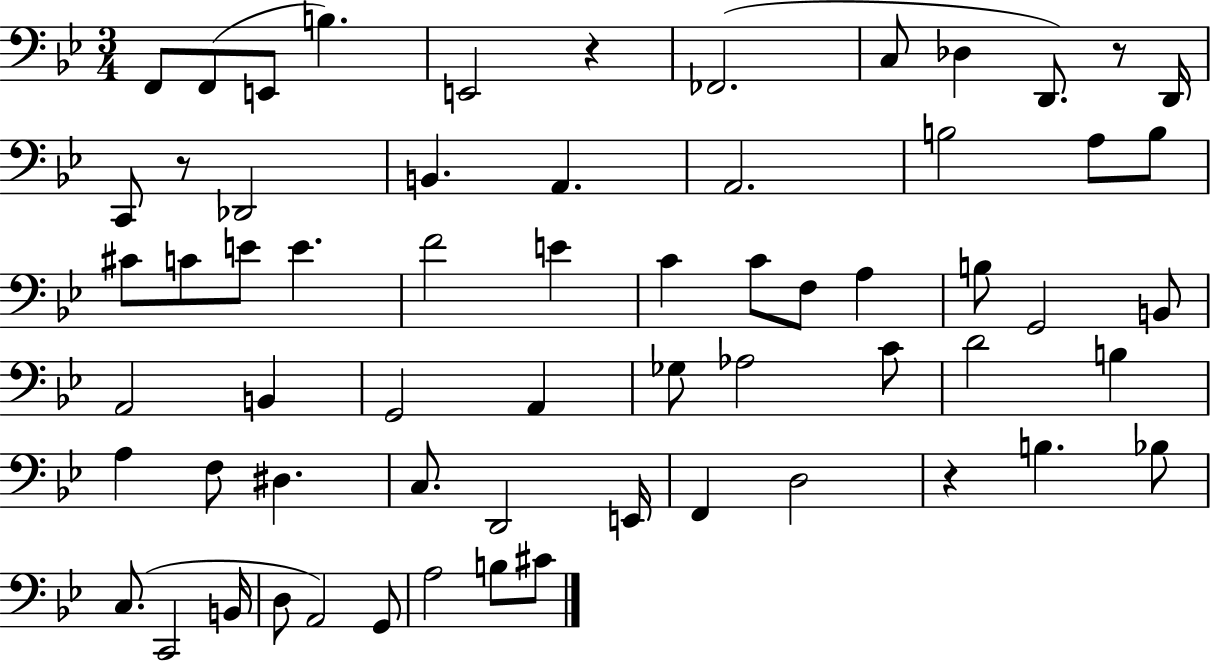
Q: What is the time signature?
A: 3/4